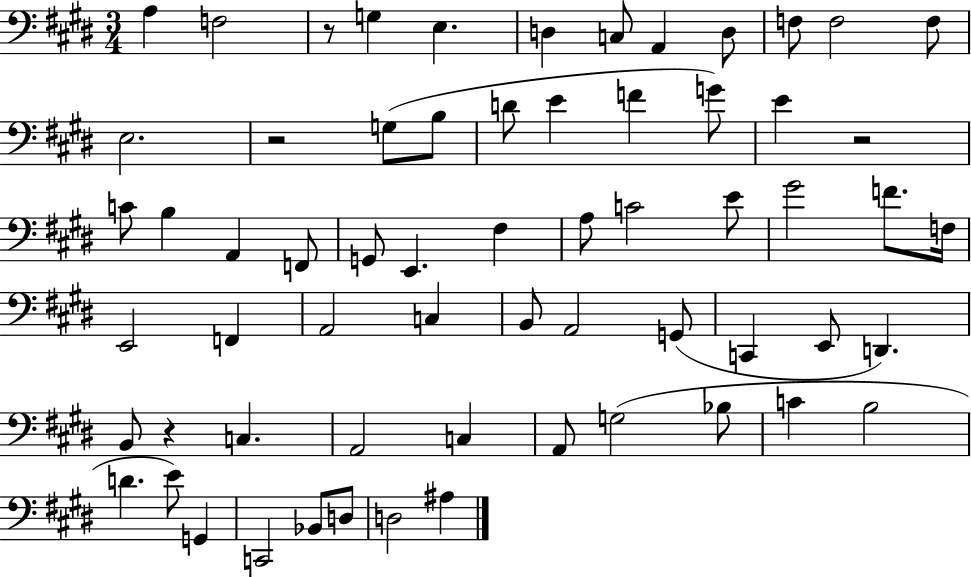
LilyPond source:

{
  \clef bass
  \numericTimeSignature
  \time 3/4
  \key e \major
  a4 f2 | r8 g4 e4. | d4 c8 a,4 d8 | f8 f2 f8 | \break e2. | r2 g8( b8 | d'8 e'4 f'4 g'8) | e'4 r2 | \break c'8 b4 a,4 f,8 | g,8 e,4. fis4 | a8 c'2 e'8 | gis'2 f'8. f16 | \break e,2 f,4 | a,2 c4 | b,8 a,2 g,8( | c,4 e,8 d,4.) | \break b,8 r4 c4. | a,2 c4 | a,8 g2( bes8 | c'4 b2 | \break d'4. e'8) g,4 | c,2 bes,8 d8 | d2 ais4 | \bar "|."
}